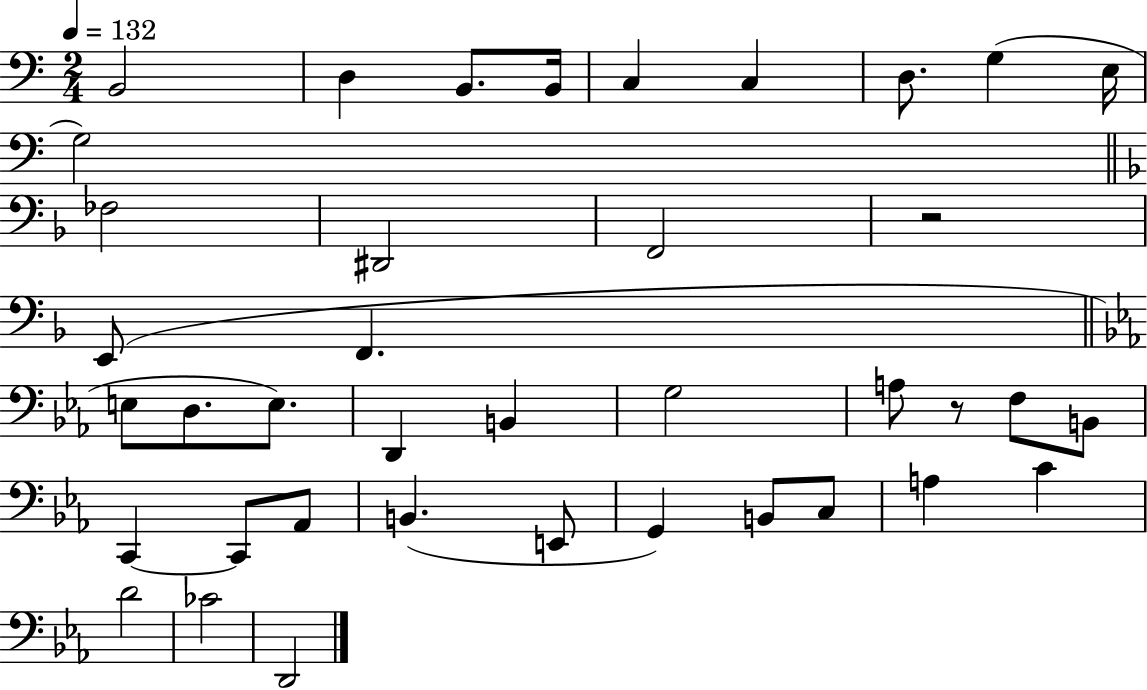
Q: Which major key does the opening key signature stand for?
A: C major